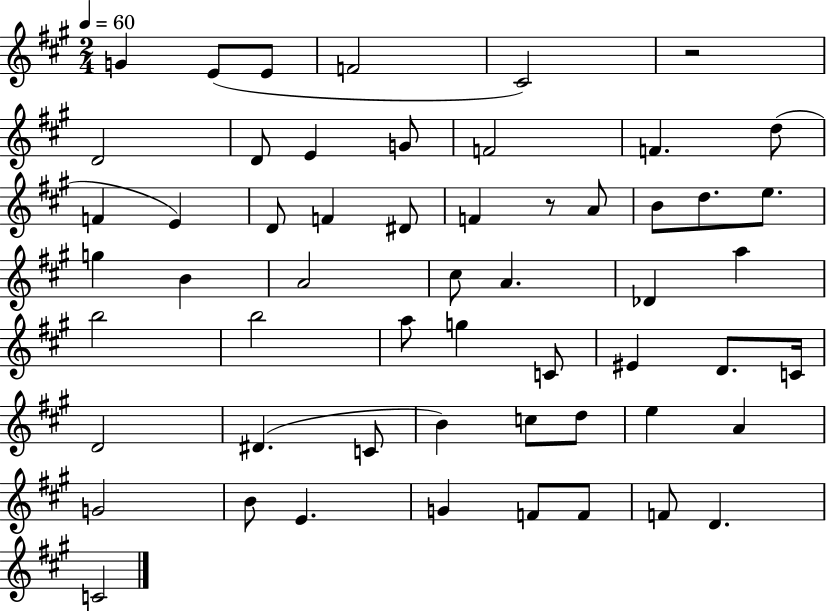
G4/q E4/e E4/e F4/h C#4/h R/h D4/h D4/e E4/q G4/e F4/h F4/q. D5/e F4/q E4/q D4/e F4/q D#4/e F4/q R/e A4/e B4/e D5/e. E5/e. G5/q B4/q A4/h C#5/e A4/q. Db4/q A5/q B5/h B5/h A5/e G5/q C4/e E#4/q D4/e. C4/s D4/h D#4/q. C4/e B4/q C5/e D5/e E5/q A4/q G4/h B4/e E4/q. G4/q F4/e F4/e F4/e D4/q. C4/h